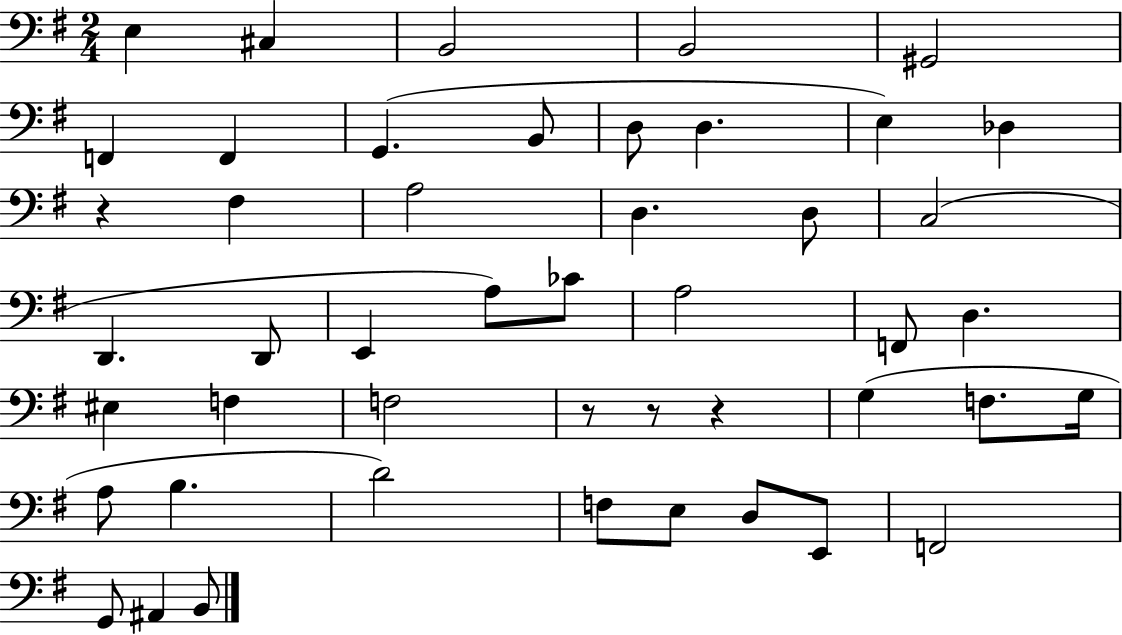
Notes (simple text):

E3/q C#3/q B2/h B2/h G#2/h F2/q F2/q G2/q. B2/e D3/e D3/q. E3/q Db3/q R/q F#3/q A3/h D3/q. D3/e C3/h D2/q. D2/e E2/q A3/e Cb4/e A3/h F2/e D3/q. E#3/q F3/q F3/h R/e R/e R/q G3/q F3/e. G3/s A3/e B3/q. D4/h F3/e E3/e D3/e E2/e F2/h G2/e A#2/q B2/e